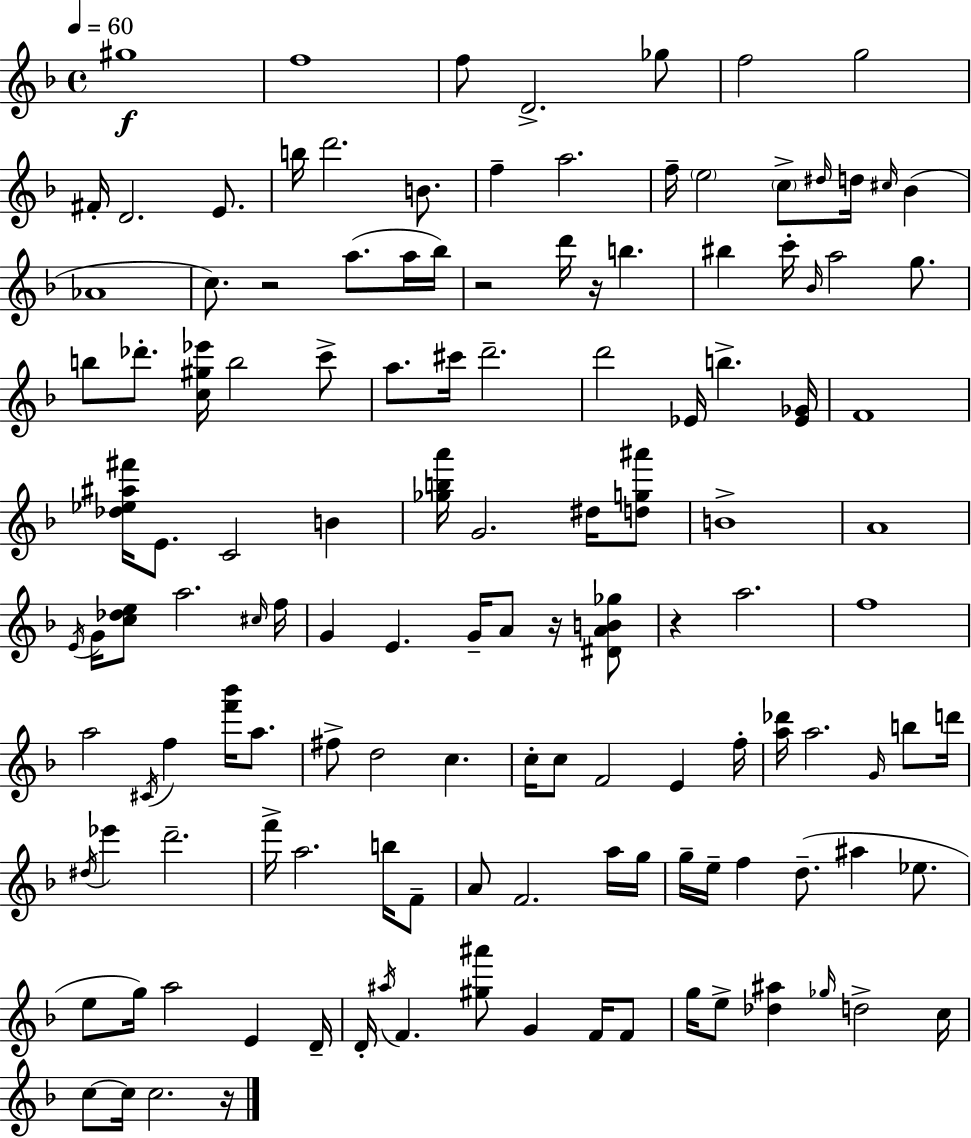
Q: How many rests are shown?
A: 6